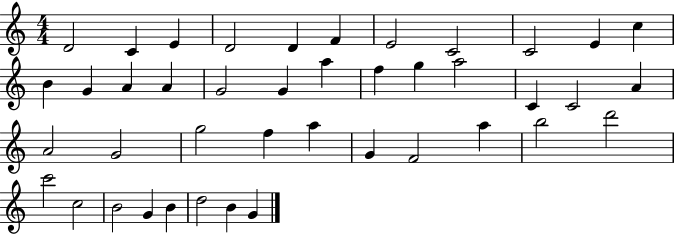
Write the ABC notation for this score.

X:1
T:
M:4/4
L:1/8
K:C
D4 C2 E2 | D4 D2 F2 | E4 C4 | C4 E2 c2 |
B2 G2 A2 A2 | G4 G2 a2 | f2 g2 a4 | C2 C4 A2 |
A4 G4 | g4 f2 a2 | G2 F4 a2 | b4 d'4 |
c'4 c4 | B4 G2 B2 | d4 B2 G2 |]